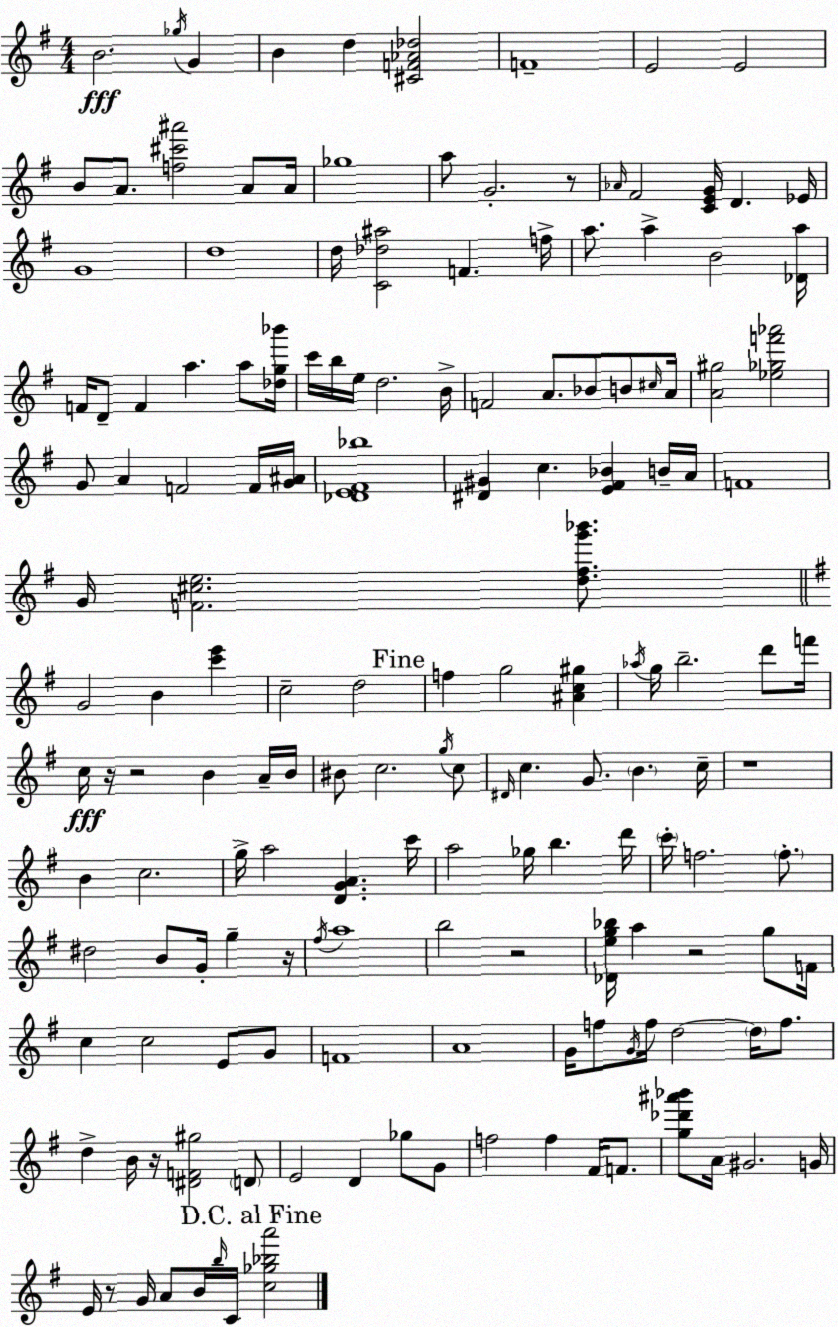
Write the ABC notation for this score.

X:1
T:
M:4/4
L:1/8
K:Em
!fff!B6 {/_g/2} =G2 | B2 d2 [^C=F_A_d]4 | !tenuto!=F8 | E4 E4 |
B A3/2 [=f^c'^a']4 =A =A/2 | _g8 | a .G6 z | {_A/2} F4 [CEG]/2 D3 _E/2 |
G8 | d8 | d/2 [C_d^a]4 =F3 !accent!=f/2 | a3/2 !accent!a2 B4 [_Da]/2 |
=F/2 !tenuto!D =F2 a3 a [_dg_b']/2 | c'/2 b/2 e/2 d6 !accent!B/2 | =F4 A3/2 _B =B {^c/2} A/2 | [A^g]4 [_e_g=f'_a']4 |
G A2 =F4 =F/2 [G^A]/2 | [_DEF_b]8 | [^D^G]2 c3 [EF_B]2 !tenuto!=B/2 A/2 | =F8 |
G/2 [=F^ce]6 [d^fg'_b']3/2 ||
K:G
G4 B2 [c'e']2 | !tenuto!c4 d4 "^Fine"| =f2 g4 [^Ac^g]2 | {/_a/2} g/2 !tenuto!b6 d' =f'/2 |
!fff!c/2 z/2 z4 B2 !tenuto!A/2 B/2 | ^B c6 {/g/2} c | {^D/2} c3 G3/2 B3 !tenuto!c/2 | z8 |
B2 c6 | !accent!g/2 a4 [DGA]3 c'/2 | a4 _g/2 b3 d'/2 | .c'/2 =f6 .=f3/2 |
^d4 B .G/2 !tenuto!g2 z/2 | {/f/2} a8 | b4 z4 | [_Deg_b]/2 a2 z4 g =F/2 |
c2 c4 E G | =F8 | A8 | G/2 =f {/G/2} =f/2 d4- d/2 =f3/2 |
!accent!d2 B/2 z/2 [^D=F^g]4 =D | E4 D2 _g =G | =f4 =f2 ^F/2 =F3/2 | [g_d'^a'_b'] =A/2 ^G6 =G/2 |
E/2 z G/2 A B/2 {b/2} C/2 [c_g_ba']4 "^D.C. al Fine"|]